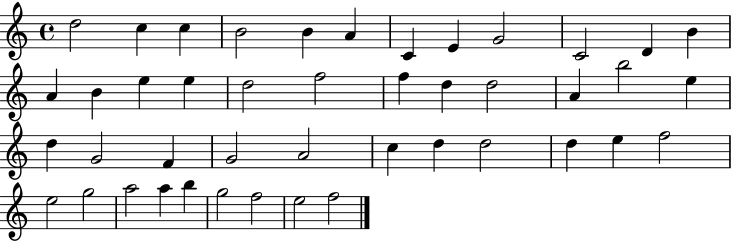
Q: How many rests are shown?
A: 0